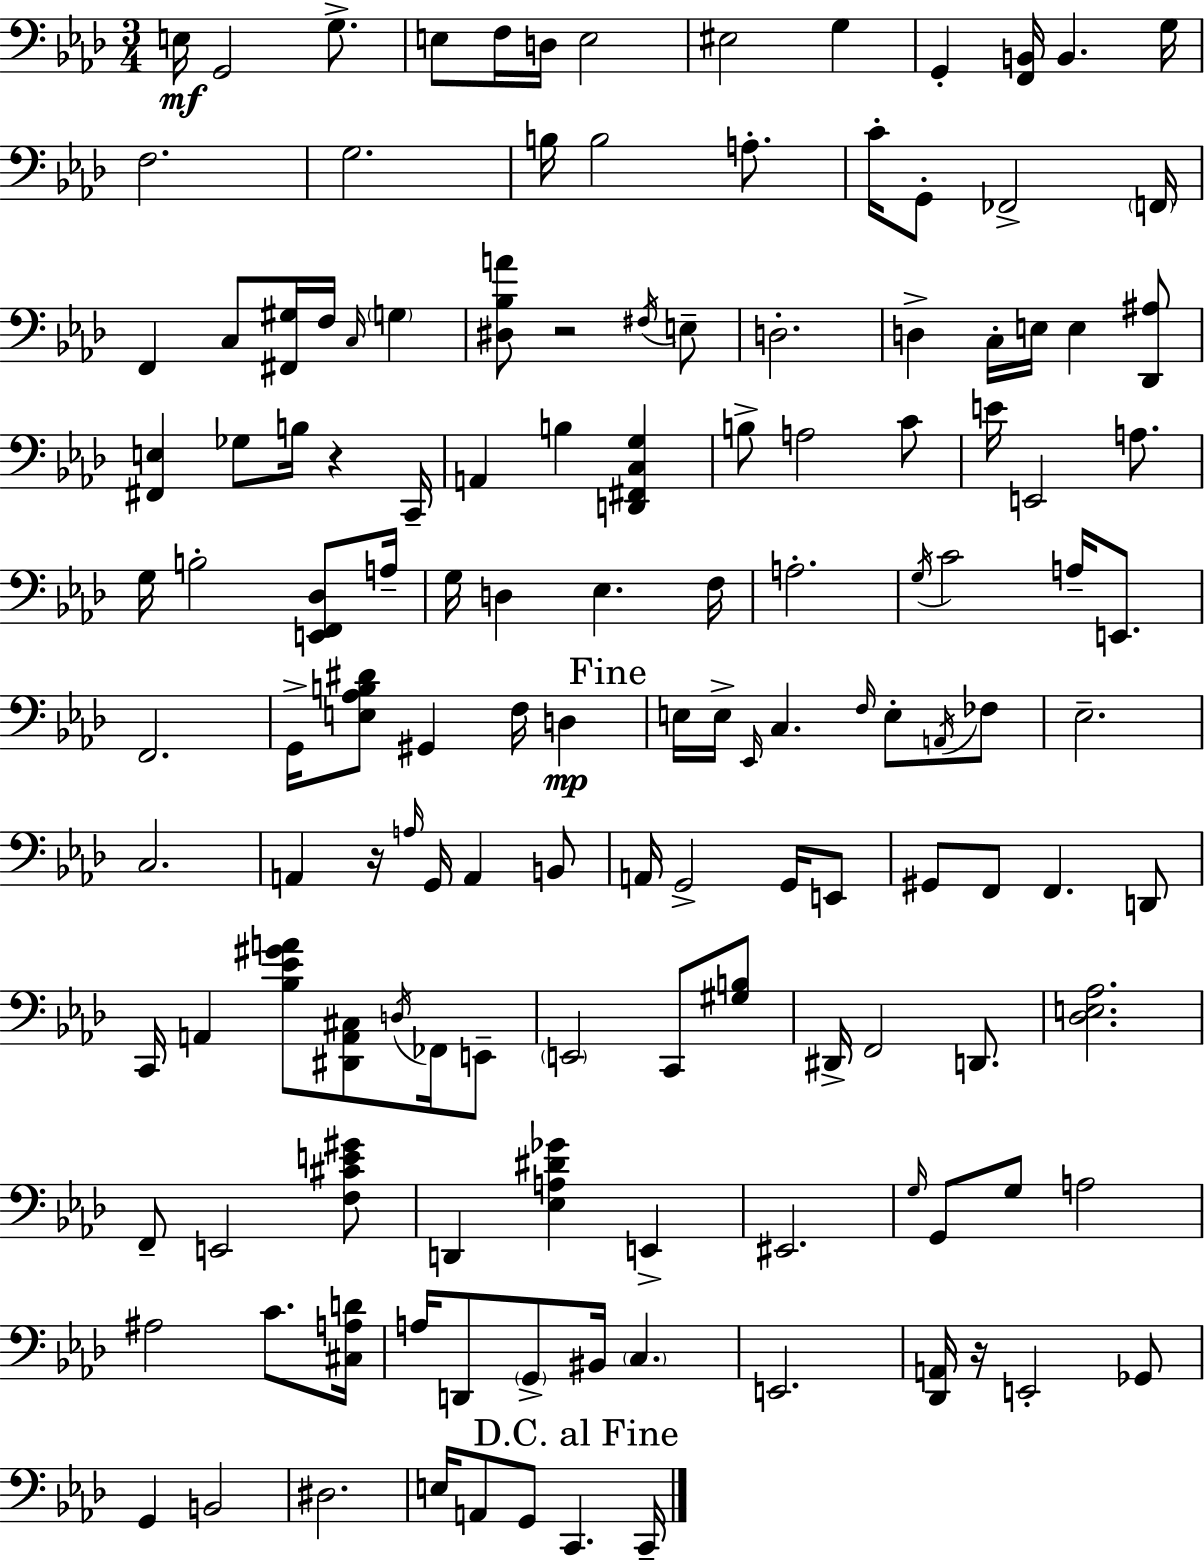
{
  \clef bass
  \numericTimeSignature
  \time 3/4
  \key aes \major
  e16\mf g,2 g8.-> | e8 f16 d16 e2 | eis2 g4 | g,4-. <f, b,>16 b,4. g16 | \break f2. | g2. | b16 b2 a8.-. | c'16-. g,8-. fes,2-> \parenthesize f,16 | \break f,4 c8 <fis, gis>16 f16 \grace { c16 } \parenthesize g4 | <dis bes a'>8 r2 \acciaccatura { fis16 } e8-- | d2.-. | d4-> c16-. e16 e4 <des, ais>8 | \break <fis, e>4 ges8 b16 r4 c,16-- | a,4 b4 <d, fis, c g>4 | b8-> a2 c'8 | e'16 e,2 a8. | \break g16 b2-. <e, f, des>8 a16-- | g16 d4 ees4. f16 | a2.-. | \acciaccatura { g16 } c'2 a16-- e,8. | \break f,2. | g,16-> <e aes b dis'>8 gis,4 f16 d4\mp | \once \override Score.RehearsalMark.break-visibility = #begin-of-line-invisible \once \override Score.RehearsalMark.self-alignment-X = #RIGHT \mark "Fine" e16 e16-> \grace { ees,16 } c4. \grace { f16 } e8-. \acciaccatura { a,16 } fes8 | ees2.-- | \break c2. | a,4 r16 \grace { a16 } g,16 a,4 b,8 | a,16 g,2-> g,16 e,8 | gis,8 f,8 f,4. d,8 | \break c,16 a,4 <bes ees' gis' a'>8 <dis, a, cis>8 \acciaccatura { d16 } fes,16 e,8-- | \parenthesize e,2 c,8 <gis b>8 | dis,16-> f,2 d,8. | <des e aes>2. | \break f,8-- e,2 <f cis' e' gis'>8 | d,4 <ees a dis' ges'>4 e,4-> | eis,2. | \grace { g16 } g,8 g8 a2 | \break ais2 c'8. <cis a d'>16 | a16 d,8 \parenthesize g,8-> bis,16 \parenthesize c4. | e,2. | <des, a,>16 r16 e,2-. ges,8 | \break g,4 b,2 | dis2. | e16 a,8 g,8 c,4. c,16-- | \once \override Score.RehearsalMark.break-visibility = #begin-of-line-invisible \once \override Score.RehearsalMark.self-alignment-X = #RIGHT \mark "D.C. al Fine" \bar "|."
}